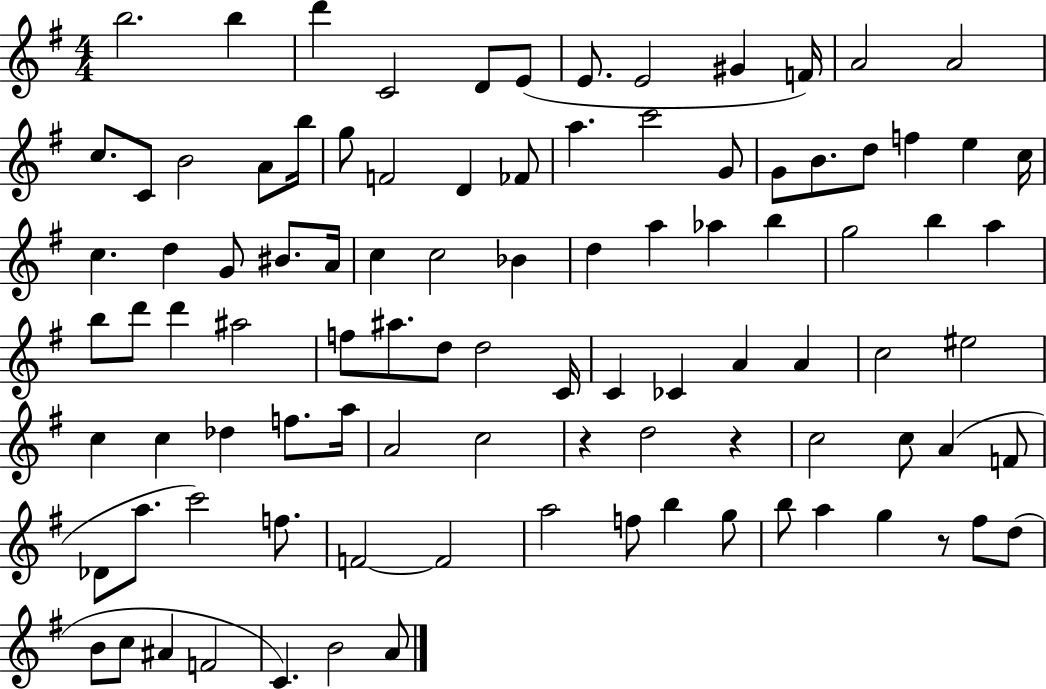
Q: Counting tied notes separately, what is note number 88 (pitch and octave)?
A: B4